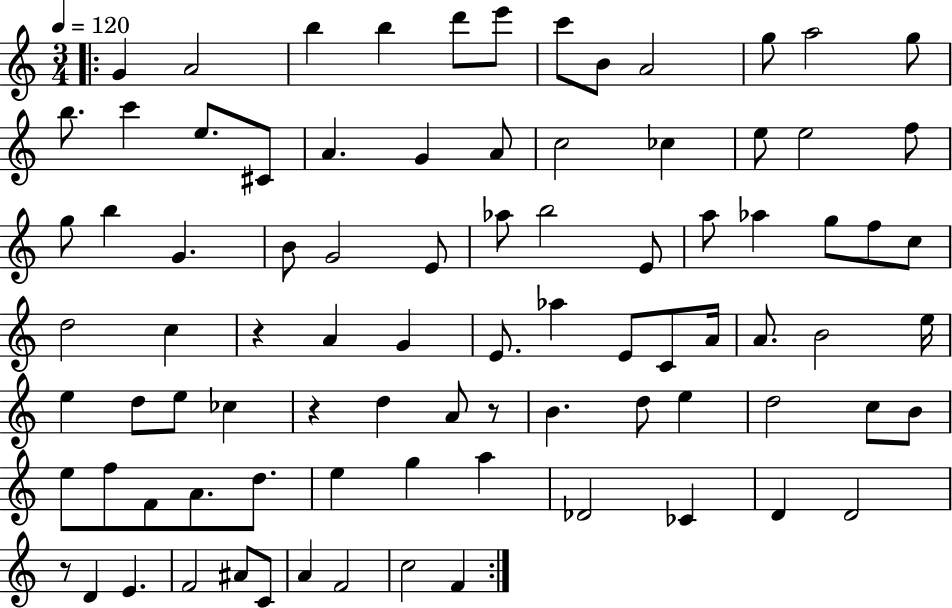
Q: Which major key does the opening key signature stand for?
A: C major